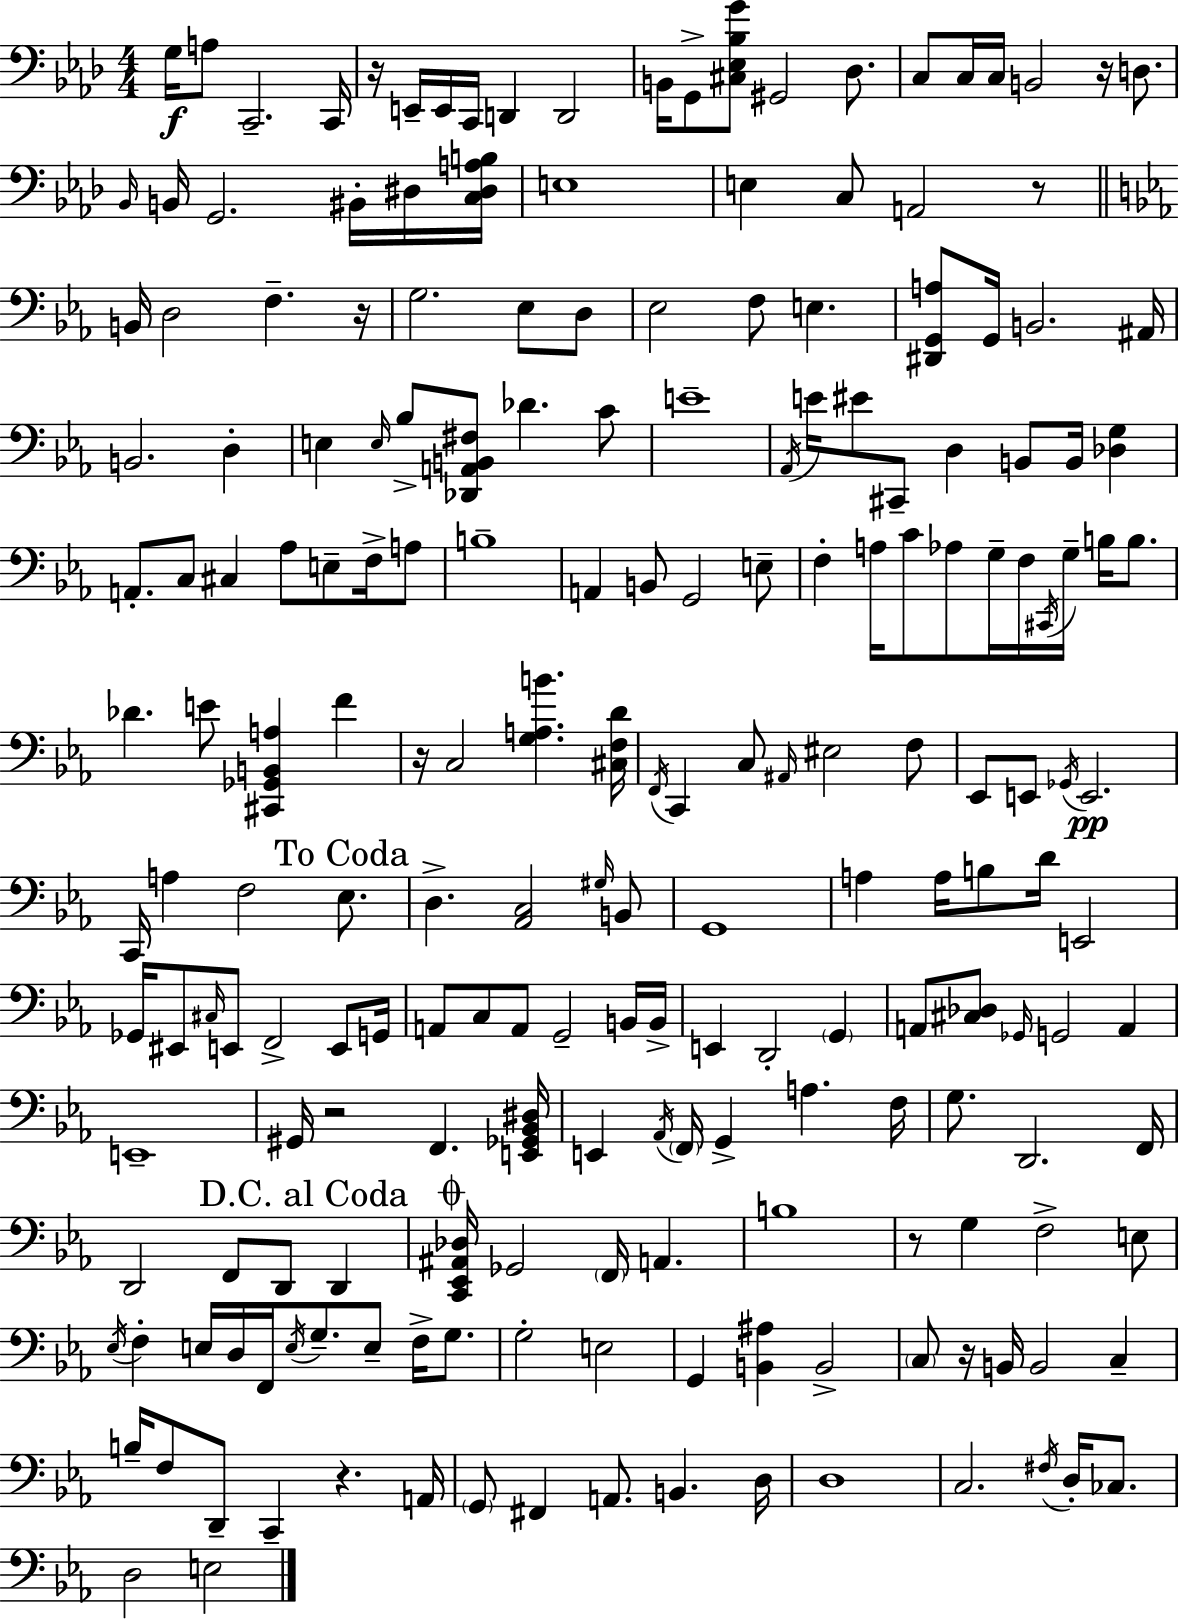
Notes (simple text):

G3/s A3/e C2/h. C2/s R/s E2/s E2/s C2/s D2/q D2/h B2/s G2/e [C#3,Eb3,Bb3,G4]/e G#2/h Db3/e. C3/e C3/s C3/s B2/h R/s D3/e. {Bb2/s} B2/s G2/h. B#2/s D#3/s [C3,D#3,A3,B3]/s E3/w E3/q C3/e A2/h R/e B2/s D3/h F3/q. R/s G3/h. Eb3/e D3/e Eb3/h F3/e E3/q. [D#2,G2,A3]/e G2/s B2/h. A#2/s B2/h. D3/q E3/q {E3/s} Bb3/e [Db2,A2,B2,F#3]/e Db4/q. C4/e E4/w {Ab2/s} E4/s E#4/e C#2/e D3/q B2/e B2/s [Db3,G3]/q A2/e. C3/e C#3/q Ab3/e E3/e F3/s A3/e B3/w A2/q B2/e G2/h E3/e F3/q A3/s C4/e Ab3/e G3/s F3/s {C#2/s} G3/s B3/s B3/e. Db4/q. E4/e [C#2,Gb2,B2,A3]/q F4/q R/s C3/h [G3,A3,B4]/q. [C#3,F3,D4]/s {F2/s} C2/q C3/e {A#2/s} E#3/h F3/e Eb2/e E2/e {Gb2/s} E2/h. C2/s A3/q F3/h Eb3/e. D3/q. [Ab2,C3]/h {G#3/s} B2/e G2/w A3/q A3/s B3/e D4/s E2/h Gb2/s E#2/e {C#3/s} E2/e F2/h E2/e G2/s A2/e C3/e A2/e G2/h B2/s B2/s E2/q D2/h G2/q A2/e [C#3,Db3]/e {Gb2/s} G2/h A2/q E2/w G#2/s R/h F2/q. [E2,Gb2,Bb2,D#3]/s E2/q {Ab2/s} F2/s G2/q A3/q. F3/s G3/e. D2/h. F2/s D2/h F2/e D2/e D2/q [C2,Eb2,A#2,Db3]/s Gb2/h F2/s A2/q. B3/w R/e G3/q F3/h E3/e {Eb3/s} F3/q E3/s D3/s F2/s {E3/s} G3/e. E3/e F3/s G3/e. G3/h E3/h G2/q [B2,A#3]/q B2/h C3/e R/s B2/s B2/h C3/q B3/s F3/e D2/e C2/q R/q. A2/s G2/e F#2/q A2/e. B2/q. D3/s D3/w C3/h. {F#3/s} D3/s Cb3/e. D3/h E3/h